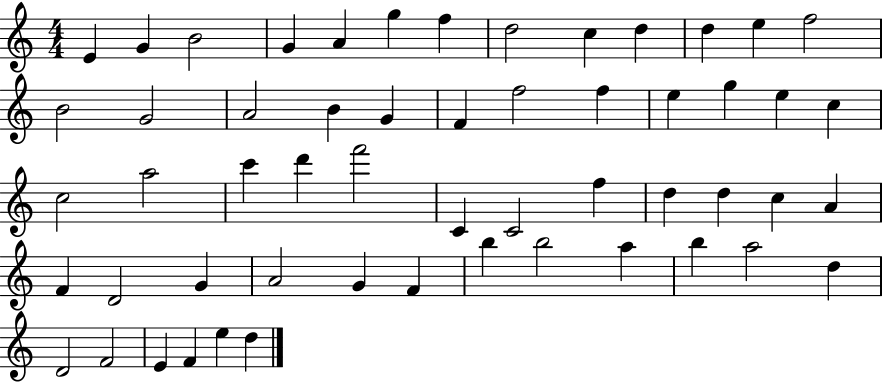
X:1
T:
M:4/4
L:1/8
K:C
E2 G2 B4 | G2 A2 g2 f2 | d4 c2 d2 | d2 e2 f4 |
B4 G4 | A4 B2 G2 | F2 f4 f2 | e2 g2 e2 c2 |
c4 a4 | c'2 d'2 f'4 | C2 C4 f2 | d2 d2 c2 A2 |
F2 D4 G2 | A4 G2 F2 | b2 b4 a2 | b2 a4 d2 |
D4 F4 | E2 F2 e2 d2 |]